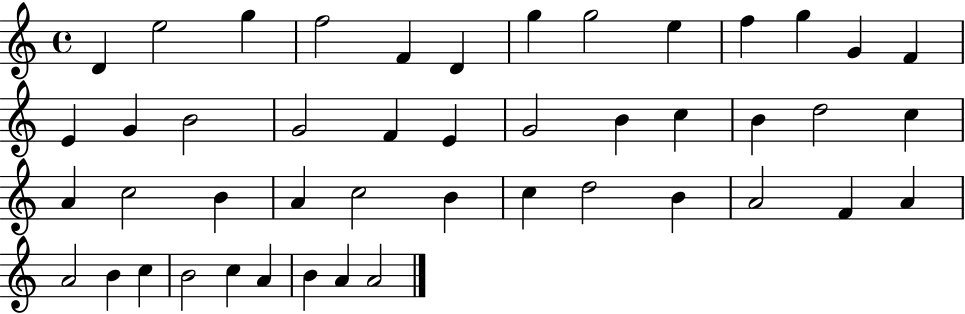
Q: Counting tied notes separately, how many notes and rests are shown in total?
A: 46